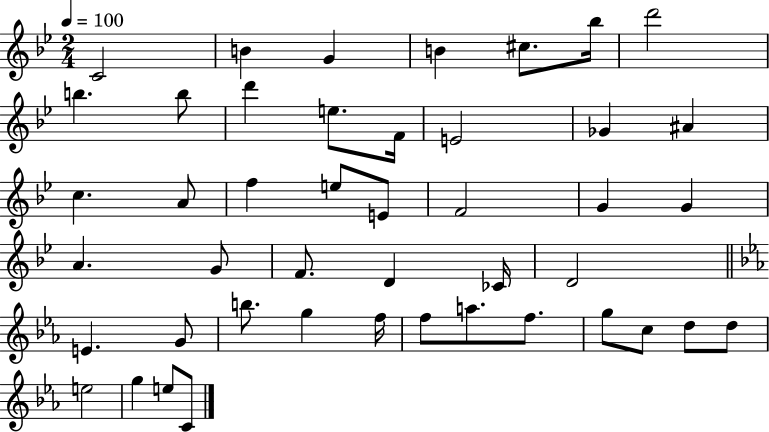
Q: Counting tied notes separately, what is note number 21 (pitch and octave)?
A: F4